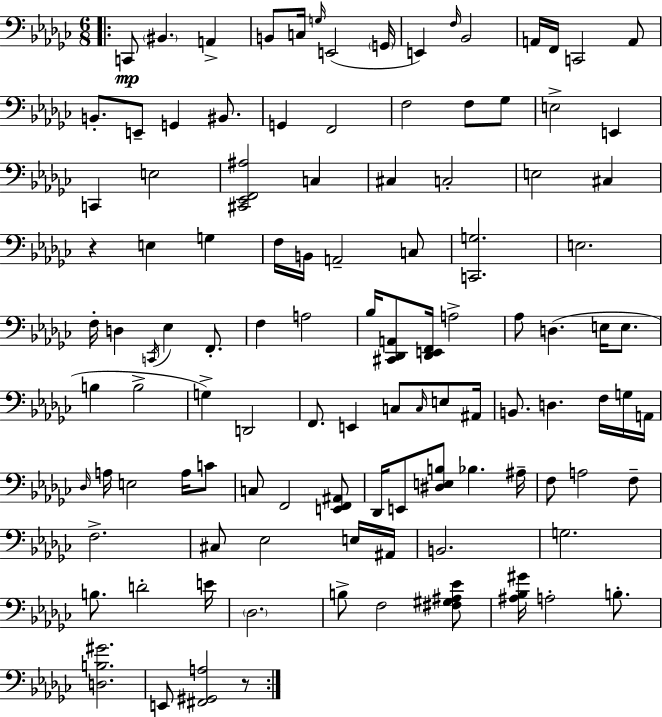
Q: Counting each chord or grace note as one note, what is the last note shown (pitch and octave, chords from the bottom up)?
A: [F#2,G#2,A3]